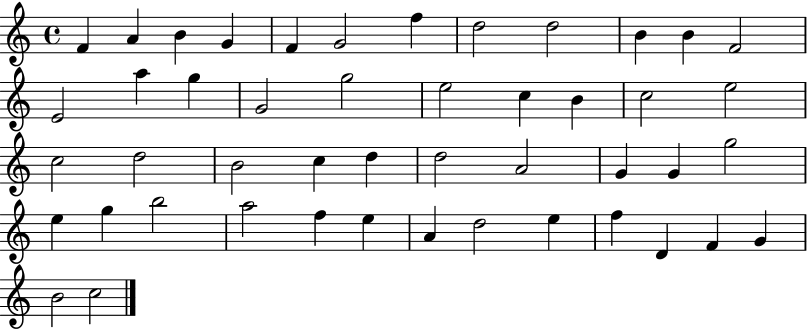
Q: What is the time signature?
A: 4/4